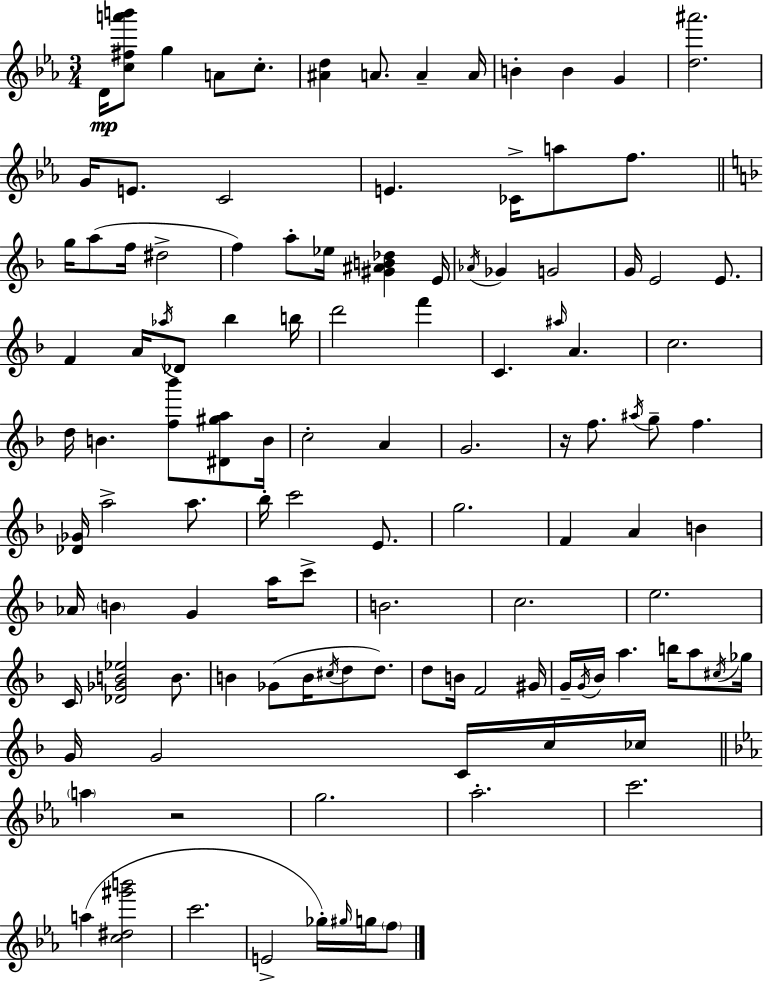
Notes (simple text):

D4/s [C5,F#5,A6,B6]/e G5/q A4/e C5/e. [A#4,D5]/q A4/e. A4/q A4/s B4/q B4/q G4/q [D5,A#6]/h. G4/s E4/e. C4/h E4/q. Cb4/s A5/e F5/e. G5/s A5/e F5/s D#5/h F5/q A5/e Eb5/s [G#4,A#4,B4,Db5]/q E4/s {Ab4/s} Gb4/q G4/h G4/s E4/h E4/e. F4/q A4/s {Ab5/s} Db4/e Bb5/q B5/s D6/h F6/q C4/q. {A#5/s} A4/q. C5/h. D5/s B4/q. [F5,Bb6]/e [D#4,G#5,A5]/e B4/s C5/h A4/q G4/h. R/s F5/e. {A#5/s} G5/e F5/q. [Db4,Gb4]/s A5/h A5/e. Bb5/s C6/h E4/e. G5/h. F4/q A4/q B4/q Ab4/s B4/q G4/q A5/s C6/e B4/h. C5/h. E5/h. C4/s [Db4,Gb4,B4,Eb5]/h B4/e. B4/q Gb4/e B4/s {C#5/s} D5/e D5/e. D5/e B4/s F4/h G#4/s G4/s {G4/s} Bb4/s A5/q. B5/s A5/e {C#5/s} Gb5/s G4/s G4/h C4/s C5/s Cb5/s A5/q R/h G5/h. Ab5/h. C6/h. A5/q [C5,D#5,G#6,B6]/h C6/h. E4/h Gb5/s {G#5/s} G5/s F5/e